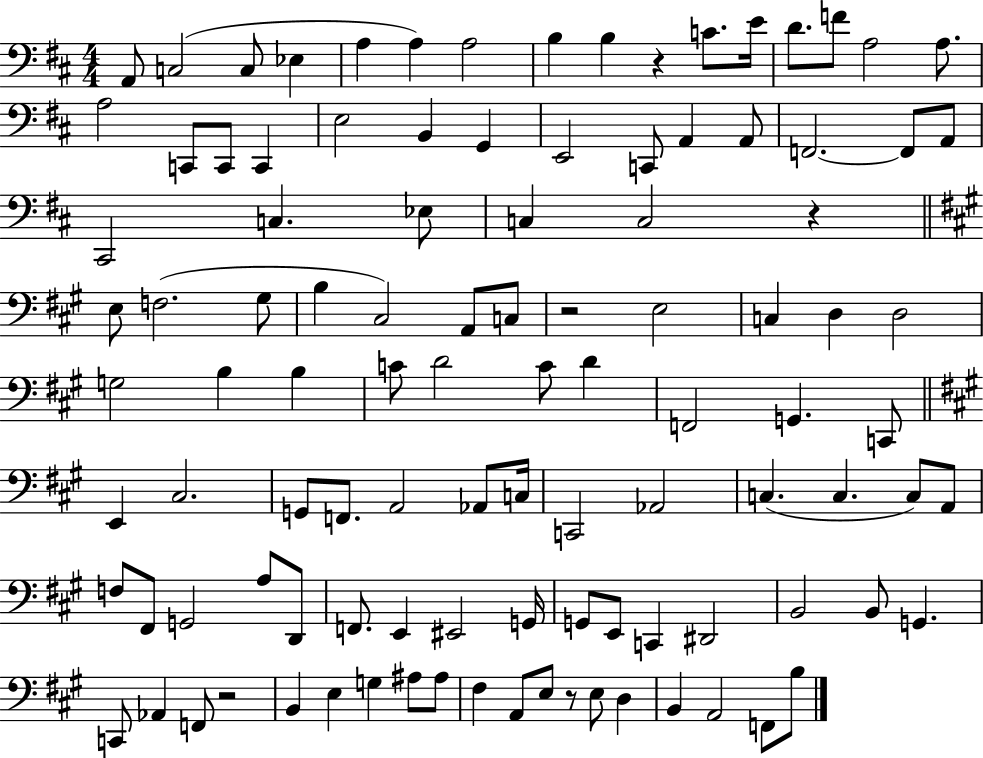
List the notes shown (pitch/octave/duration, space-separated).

A2/e C3/h C3/e Eb3/q A3/q A3/q A3/h B3/q B3/q R/q C4/e. E4/s D4/e. F4/e A3/h A3/e. A3/h C2/e C2/e C2/q E3/h B2/q G2/q E2/h C2/e A2/q A2/e F2/h. F2/e A2/e C#2/h C3/q. Eb3/e C3/q C3/h R/q E3/e F3/h. G#3/e B3/q C#3/h A2/e C3/e R/h E3/h C3/q D3/q D3/h G3/h B3/q B3/q C4/e D4/h C4/e D4/q F2/h G2/q. C2/e E2/q C#3/h. G2/e F2/e. A2/h Ab2/e C3/s C2/h Ab2/h C3/q. C3/q. C3/e A2/e F3/e F#2/e G2/h A3/e D2/e F2/e. E2/q E#2/h G2/s G2/e E2/e C2/q D#2/h B2/h B2/e G2/q. C2/e Ab2/q F2/e R/h B2/q E3/q G3/q A#3/e A#3/e F#3/q A2/e E3/e R/e E3/e D3/q B2/q A2/h F2/e B3/e